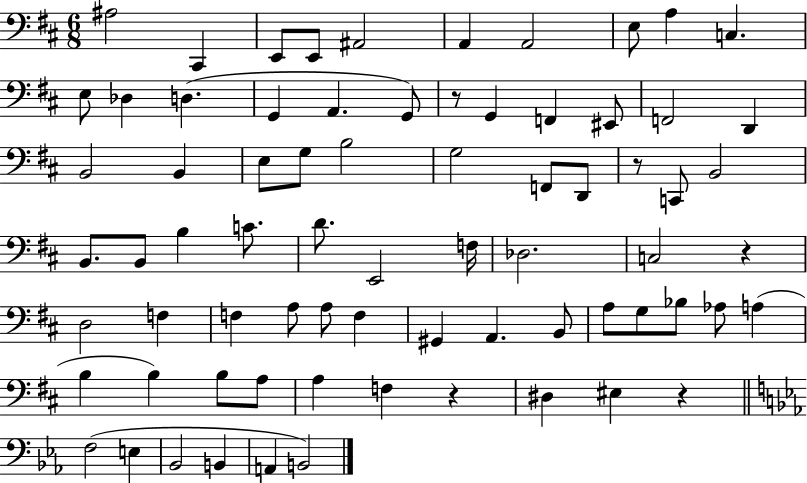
X:1
T:
M:6/8
L:1/8
K:D clef=bass
^A,4 C,,2 | E,, E,, ^A,,4 | A,,2 A,,4 | E, A,2 =C,3 |
E, _D,2 (=D,3 | G,,2 A,,3 G,,) | z G,,2 =F,,2 ^E,, | =F,,4 D,,2 |
B,,4 B,,2 | E, G, B,4 | G,4 =F,, D,, | z =C,, B,,4 |
B,,3/2 B,, B,2 =C3/2 | D3/2 E,,4 =F,/2 | _D,6 | =C,4 z2 |
D,4 =F,2 | =F,2 A, A, =F,2 | ^G,,2 A,,3 B,, | A, G, _B, _A, (=A,2 |
B,2 B,2) B, A, | A,2 =F,2 z2 | ^D,2 ^E,2 z2 ||
K:Cm clef=bass
(F,4 =E,2 | B,,4 =B,,2 | =A,,2 =B,,4) |]